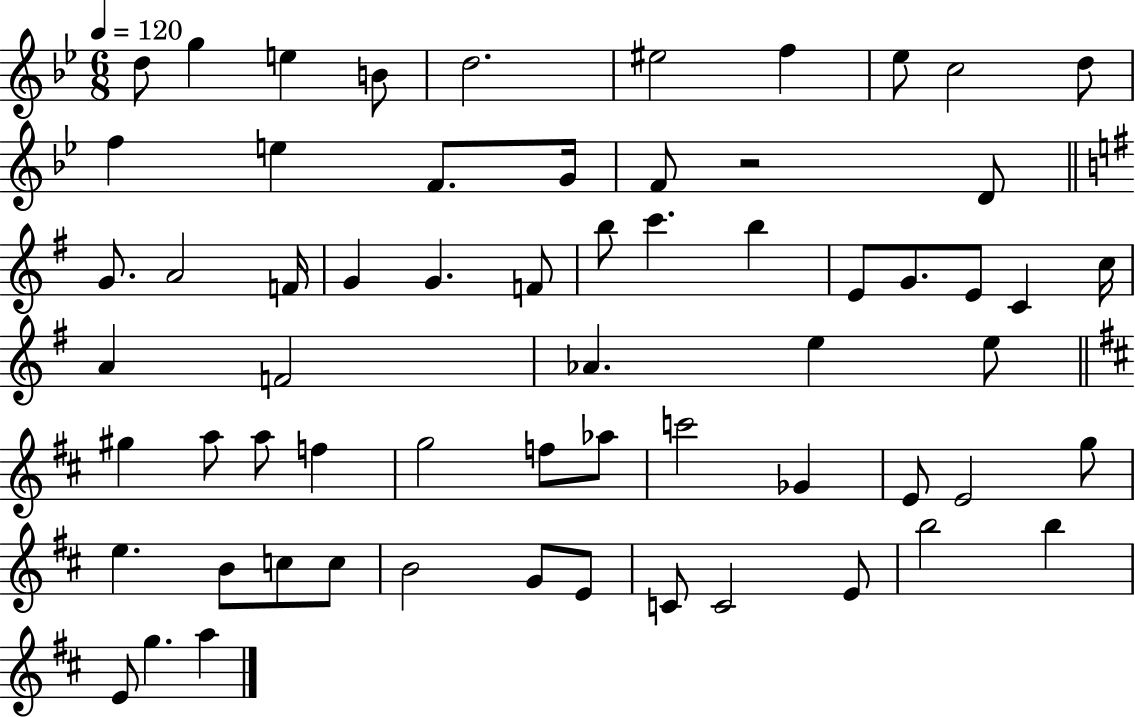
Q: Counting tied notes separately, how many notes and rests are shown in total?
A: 63